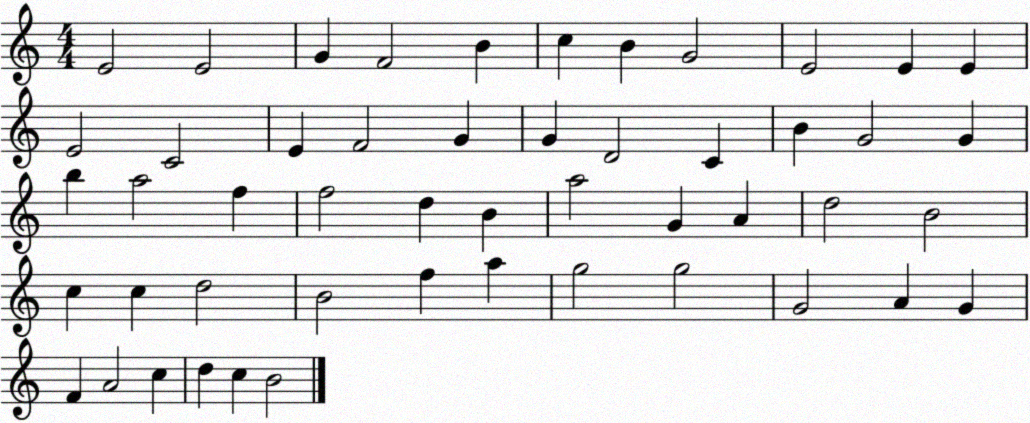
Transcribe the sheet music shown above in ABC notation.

X:1
T:
M:4/4
L:1/8
K:C
E4 E4 | G2 F4 B2 | c2 B2 G4 | E4 E2 E2 |
E4 C4 | E2 F4 G2 | G2 D4 C2 | B2 G4 G2 |
b2 a4 f2 | f4 d2 B2 | a4 G2 A2 | d4 B4 |
c2 c2 d4 | B4 f2 a2 | g4 g4 | G4 A2 G2 |
F2 A4 c2 | d2 c2 B4 |]